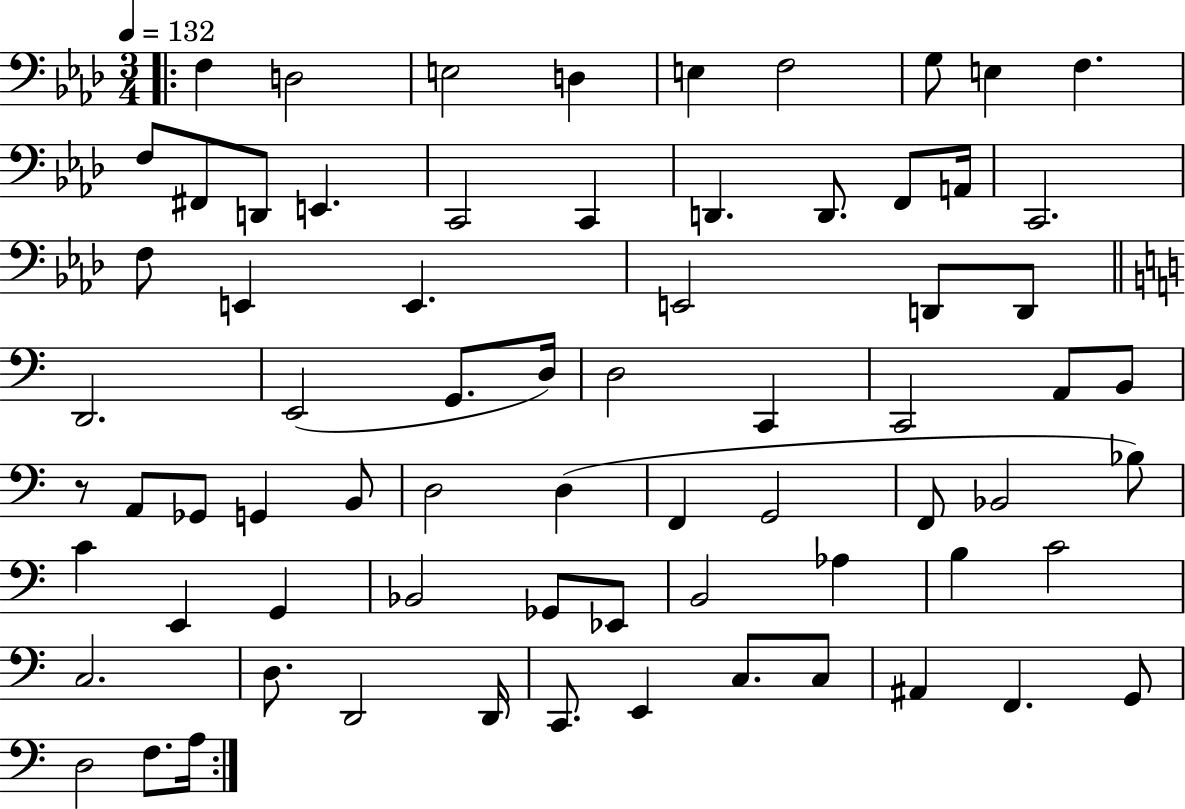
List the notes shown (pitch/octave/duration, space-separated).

F3/q D3/h E3/h D3/q E3/q F3/h G3/e E3/q F3/q. F3/e F#2/e D2/e E2/q. C2/h C2/q D2/q. D2/e. F2/e A2/s C2/h. F3/e E2/q E2/q. E2/h D2/e D2/e D2/h. E2/h G2/e. D3/s D3/h C2/q C2/h A2/e B2/e R/e A2/e Gb2/e G2/q B2/e D3/h D3/q F2/q G2/h F2/e Bb2/h Bb3/e C4/q E2/q G2/q Bb2/h Gb2/e Eb2/e B2/h Ab3/q B3/q C4/h C3/h. D3/e. D2/h D2/s C2/e. E2/q C3/e. C3/e A#2/q F2/q. G2/e D3/h F3/e. A3/s